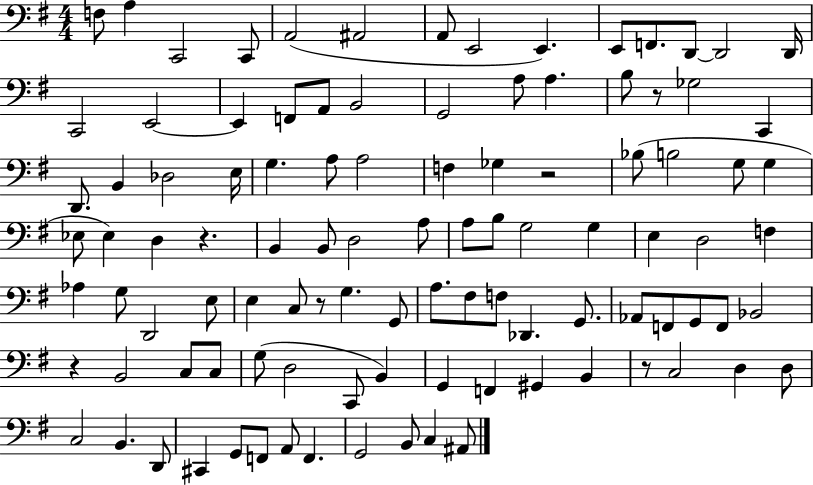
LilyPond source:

{
  \clef bass
  \numericTimeSignature
  \time 4/4
  \key g \major
  f8 a4 c,2 c,8 | a,2( ais,2 | a,8 e,2 e,4.) | e,8 f,8. d,8~ d,2 d,16 | \break c,2 e,2~ | e,4 f,8 a,8 b,2 | g,2 a8 a4. | b8 r8 ges2 c,4 | \break d,8. b,4 des2 e16 | g4. a8 a2 | f4 ges4 r2 | bes8( b2 g8 g4 | \break ees8 ees4) d4 r4. | b,4 b,8 d2 a8 | a8 b8 g2 g4 | e4 d2 f4 | \break aes4 g8 d,2 e8 | e4 c8 r8 g4. g,8 | a8. fis8 f8 des,4. g,8. | aes,8 f,8 g,8 f,8 bes,2 | \break r4 b,2 c8 c8 | g8( d2 c,8 b,4) | g,4 f,4 gis,4 b,4 | r8 c2 d4 d8 | \break c2 b,4. d,8 | cis,4 g,8 f,8 a,8 f,4. | g,2 b,8 c4 ais,8 | \bar "|."
}